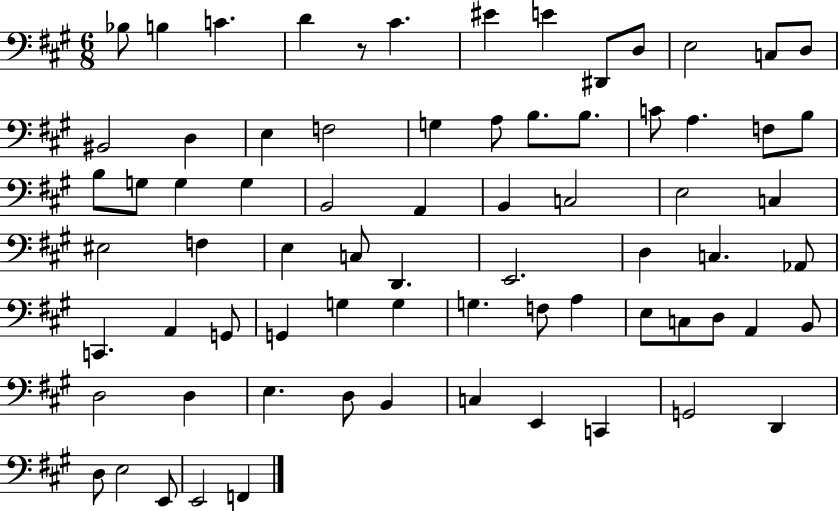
{
  \clef bass
  \numericTimeSignature
  \time 6/8
  \key a \major
  bes8 b4 c'4. | d'4 r8 cis'4. | eis'4 e'4 dis,8 d8 | e2 c8 d8 | \break bis,2 d4 | e4 f2 | g4 a8 b8. b8. | c'8 a4. f8 b8 | \break b8 g8 g4 g4 | b,2 a,4 | b,4 c2 | e2 c4 | \break eis2 f4 | e4 c8 d,4. | e,2. | d4 c4. aes,8 | \break c,4. a,4 g,8 | g,4 g4 g4 | g4. f8 a4 | e8 c8 d8 a,4 b,8 | \break d2 d4 | e4. d8 b,4 | c4 e,4 c,4 | g,2 d,4 | \break d8 e2 e,8 | e,2 f,4 | \bar "|."
}